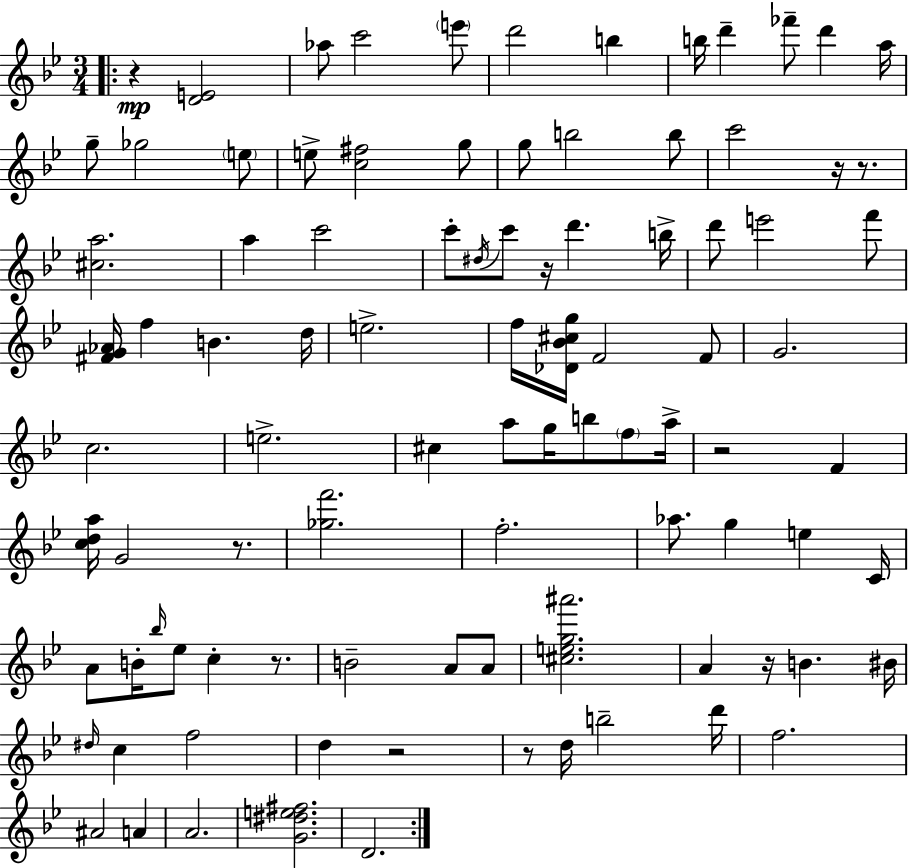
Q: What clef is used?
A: treble